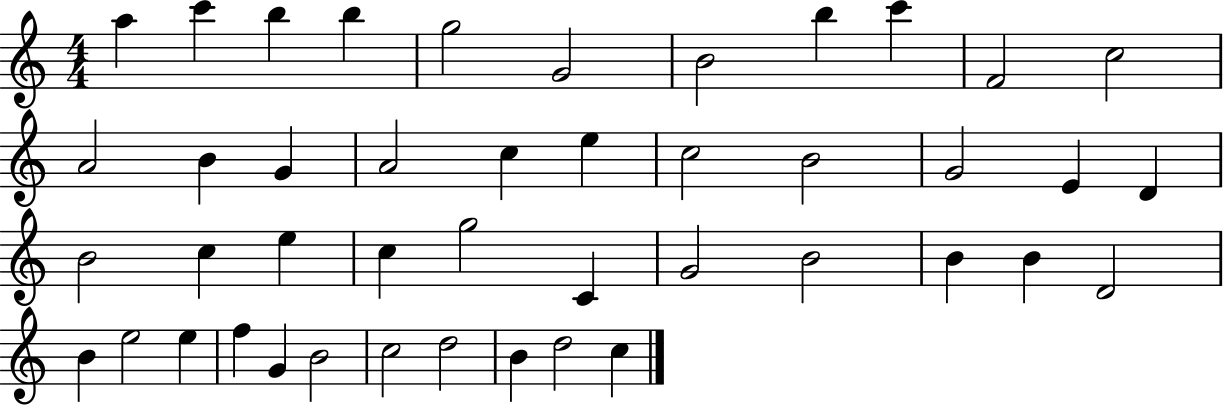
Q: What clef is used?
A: treble